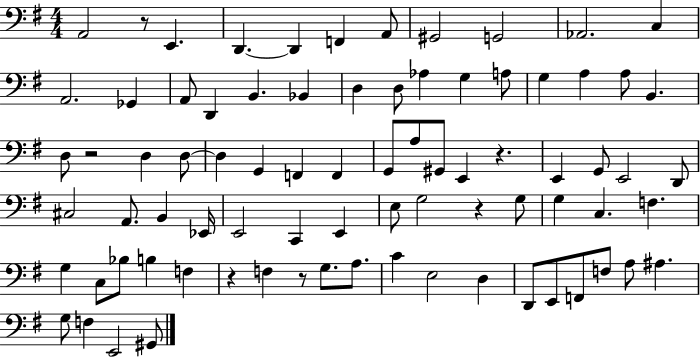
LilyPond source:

{
  \clef bass
  \numericTimeSignature
  \time 4/4
  \key g \major
  a,2 r8 e,4. | d,4.~ d,4 f,4 a,8 | gis,2 g,2 | aes,2. c4 | \break a,2. ges,4 | a,8 d,4 b,4. bes,4 | d4 d8 aes4 g4 a8 | g4 a4 a8 b,4. | \break d8 r2 d4 d8~ | d4 g,4 f,4 f,4 | g,8 a8 gis,8 e,4 r4. | e,4 g,8 e,2 d,8 | \break cis2 a,8. b,4 ees,16 | e,2 c,4 e,4 | e8 g2 r4 g8 | g4 c4. f4. | \break g4 c8 bes8 b4 f4 | r4 f4 r8 g8. a8. | c'4 e2 d4 | d,8 e,8 f,8 f8 a8 ais4. | \break g8 f4 e,2 gis,8 | \bar "|."
}